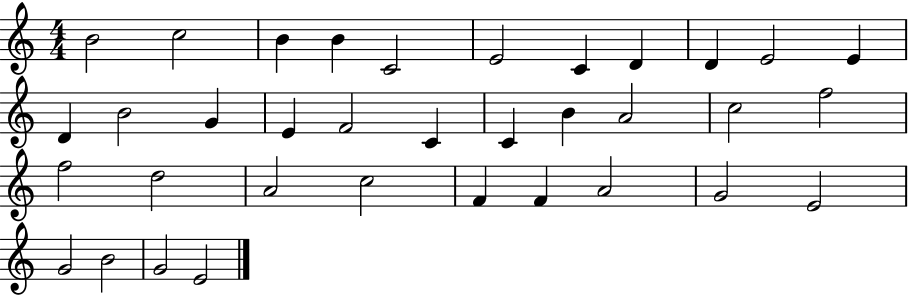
B4/h C5/h B4/q B4/q C4/h E4/h C4/q D4/q D4/q E4/h E4/q D4/q B4/h G4/q E4/q F4/h C4/q C4/q B4/q A4/h C5/h F5/h F5/h D5/h A4/h C5/h F4/q F4/q A4/h G4/h E4/h G4/h B4/h G4/h E4/h